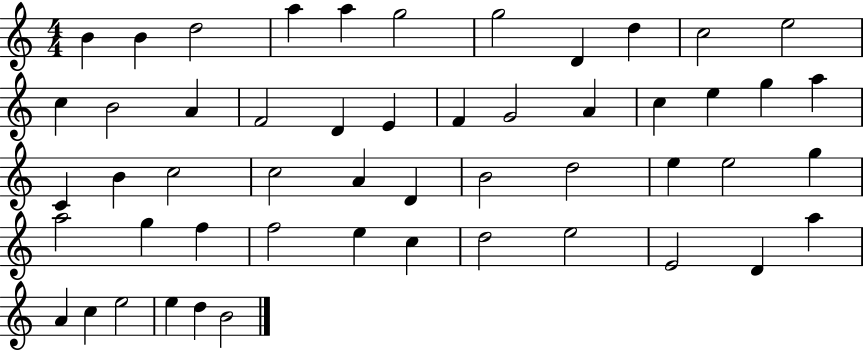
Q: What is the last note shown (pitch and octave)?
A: B4